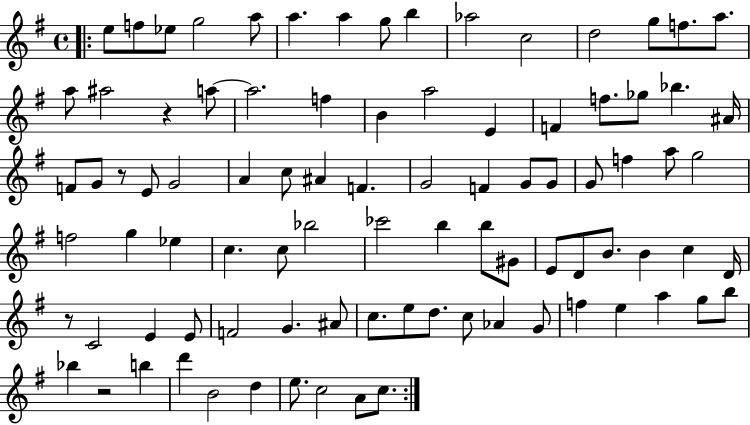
{
  \clef treble
  \time 4/4
  \defaultTimeSignature
  \key g \major
  \repeat volta 2 { \bar ".|:" e''8 f''8 ees''8 g''2 a''8 | a''4. a''4 g''8 b''4 | aes''2 c''2 | d''2 g''8 f''8. a''8. | \break a''8 ais''2 r4 a''8~ | a''2. f''4 | b'4 a''2 e'4 | f'4 f''8. ges''8 bes''4. ais'16 | \break f'8 g'8 r8 e'8 g'2 | a'4 c''8 ais'4 f'4. | g'2 f'4 g'8 g'8 | g'8 f''4 a''8 g''2 | \break f''2 g''4 ees''4 | c''4. c''8 bes''2 | ces'''2 b''4 b''8 gis'8 | e'8 d'8 b'8. b'4 c''4 d'16 | \break r8 c'2 e'4 e'8 | f'2 g'4. ais'8 | c''8. e''8 d''8. c''8 aes'4 g'8 | f''4 e''4 a''4 g''8 b''8 | \break bes''4 r2 b''4 | d'''4 b'2 d''4 | e''8. c''2 a'8 c''8. | }
}